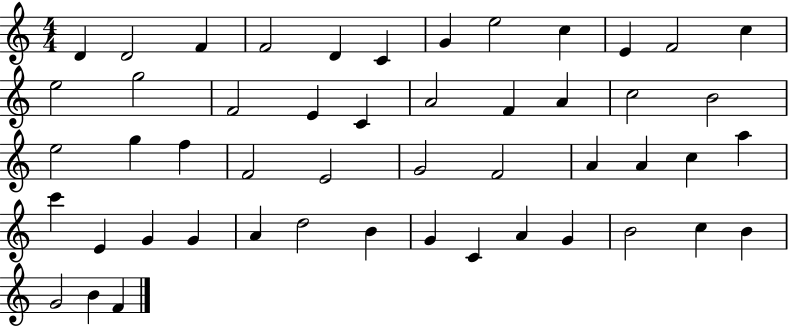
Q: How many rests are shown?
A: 0